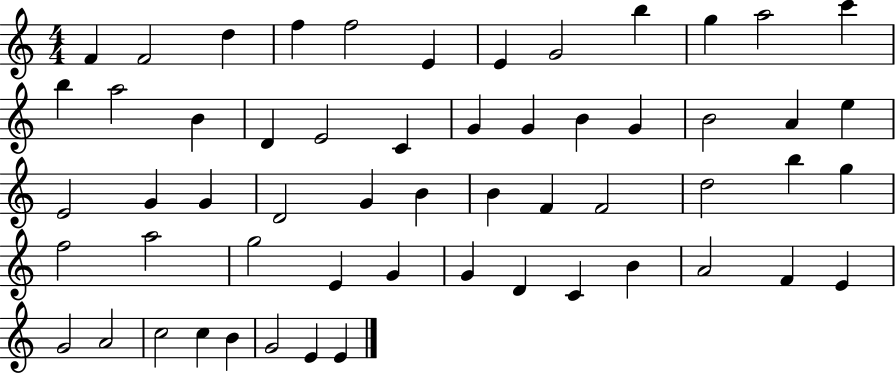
X:1
T:
M:4/4
L:1/8
K:C
F2 F4 d2 | f2 f4 E2 | E2 G4 b2 | g2 a4 c'2 |
b2 a4 B2 | D2 E4 C2 | G2 G2 B2 G2 | B4 A2 e2 |
E4 G2 G2 | D4 G2 B2 | B2 F2 F4 | d4 b2 g2 |
f4 a4 | g4 E2 G2 | G2 D2 C2 B2 | A4 F2 E2 |
G4 A4 | c4 c2 B2 | G4 E2 E2 |]